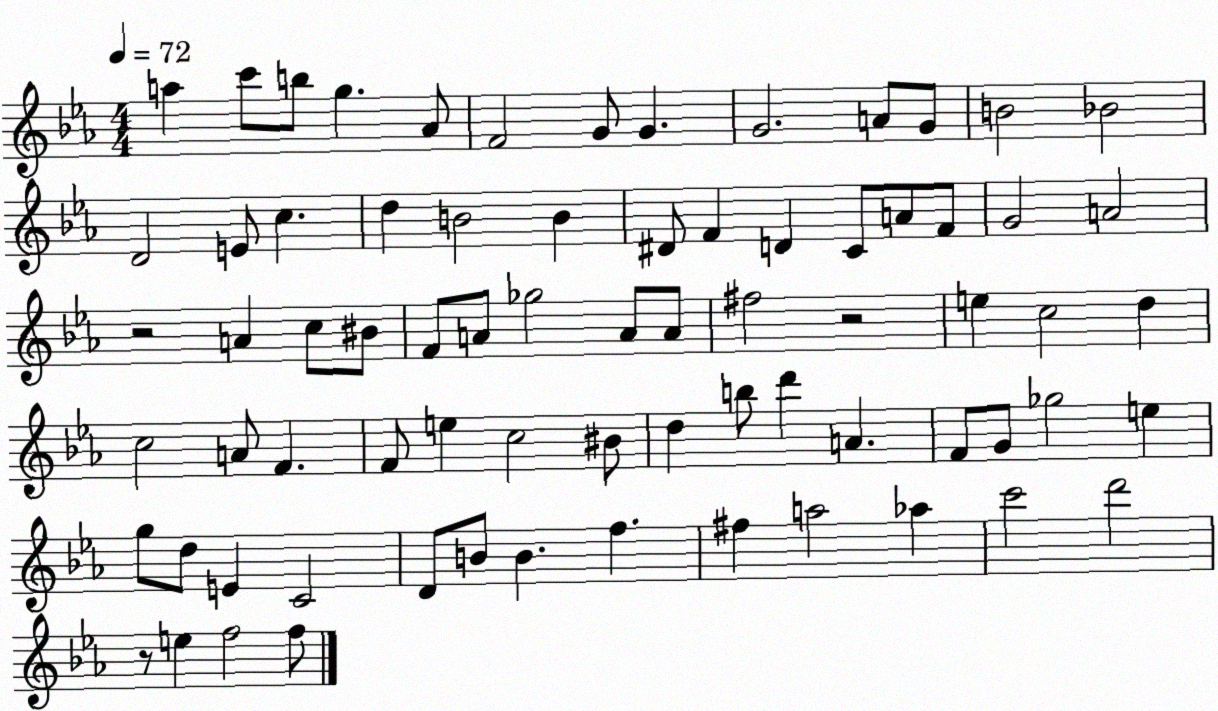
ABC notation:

X:1
T:
M:4/4
L:1/8
Q:1/4=72
K:Eb
=a2 c' =b g3 _A | F4 G G3 | G6 =A G | =B4 _B4 |
D4 =E c3 | d2 =B4 =B2 | ^D F2 =D2 C =A F | G4 =A4 |
z4 =A2 c ^B | F =A _g4 =A =A | ^f4 z4 | =e2 c4 d2 |
c4 =A F3 | F =e2 c4 ^B | d2 =b d'2 =A3 | F G _g4 =e2 |
g d =E2 C4 | D =B =B3 f3 | ^f2 =a4 _a2 | c'4 d'4 |
z =e2 f4 f |]